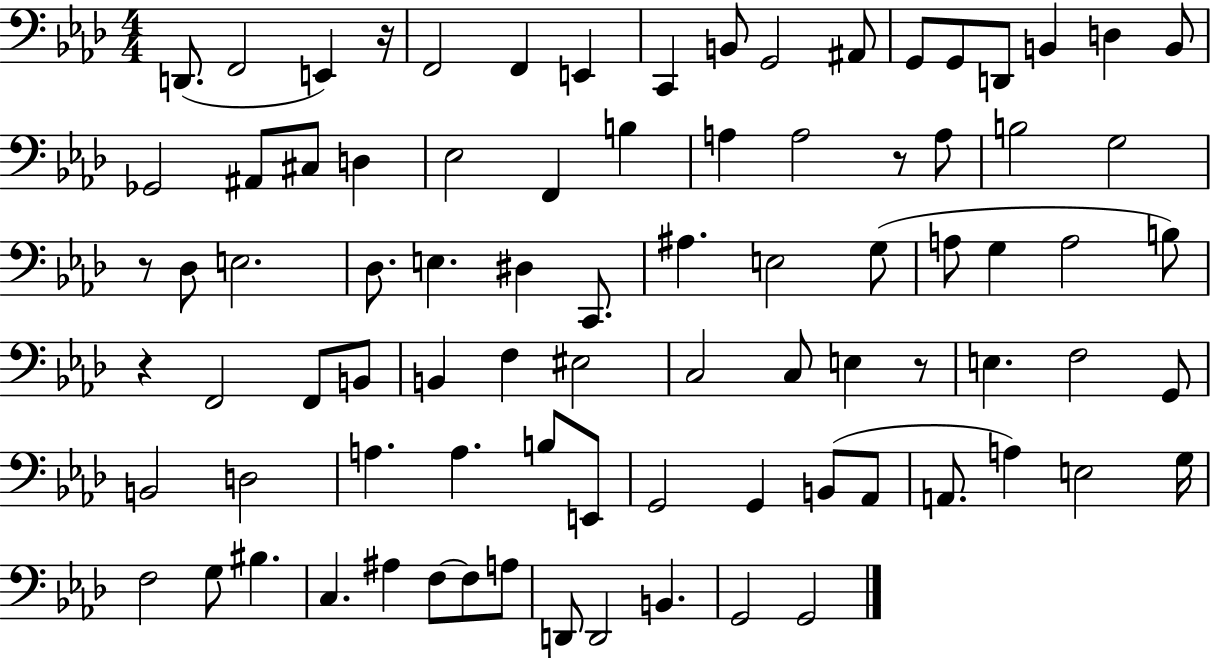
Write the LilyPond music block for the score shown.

{
  \clef bass
  \numericTimeSignature
  \time 4/4
  \key aes \major
  d,8.( f,2 e,4) r16 | f,2 f,4 e,4 | c,4 b,8 g,2 ais,8 | g,8 g,8 d,8 b,4 d4 b,8 | \break ges,2 ais,8 cis8 d4 | ees2 f,4 b4 | a4 a2 r8 a8 | b2 g2 | \break r8 des8 e2. | des8. e4. dis4 c,8. | ais4. e2 g8( | a8 g4 a2 b8) | \break r4 f,2 f,8 b,8 | b,4 f4 eis2 | c2 c8 e4 r8 | e4. f2 g,8 | \break b,2 d2 | a4. a4. b8 e,8 | g,2 g,4 b,8( aes,8 | a,8. a4) e2 g16 | \break f2 g8 bis4. | c4. ais4 f8~ f8 a8 | d,8 d,2 b,4. | g,2 g,2 | \break \bar "|."
}